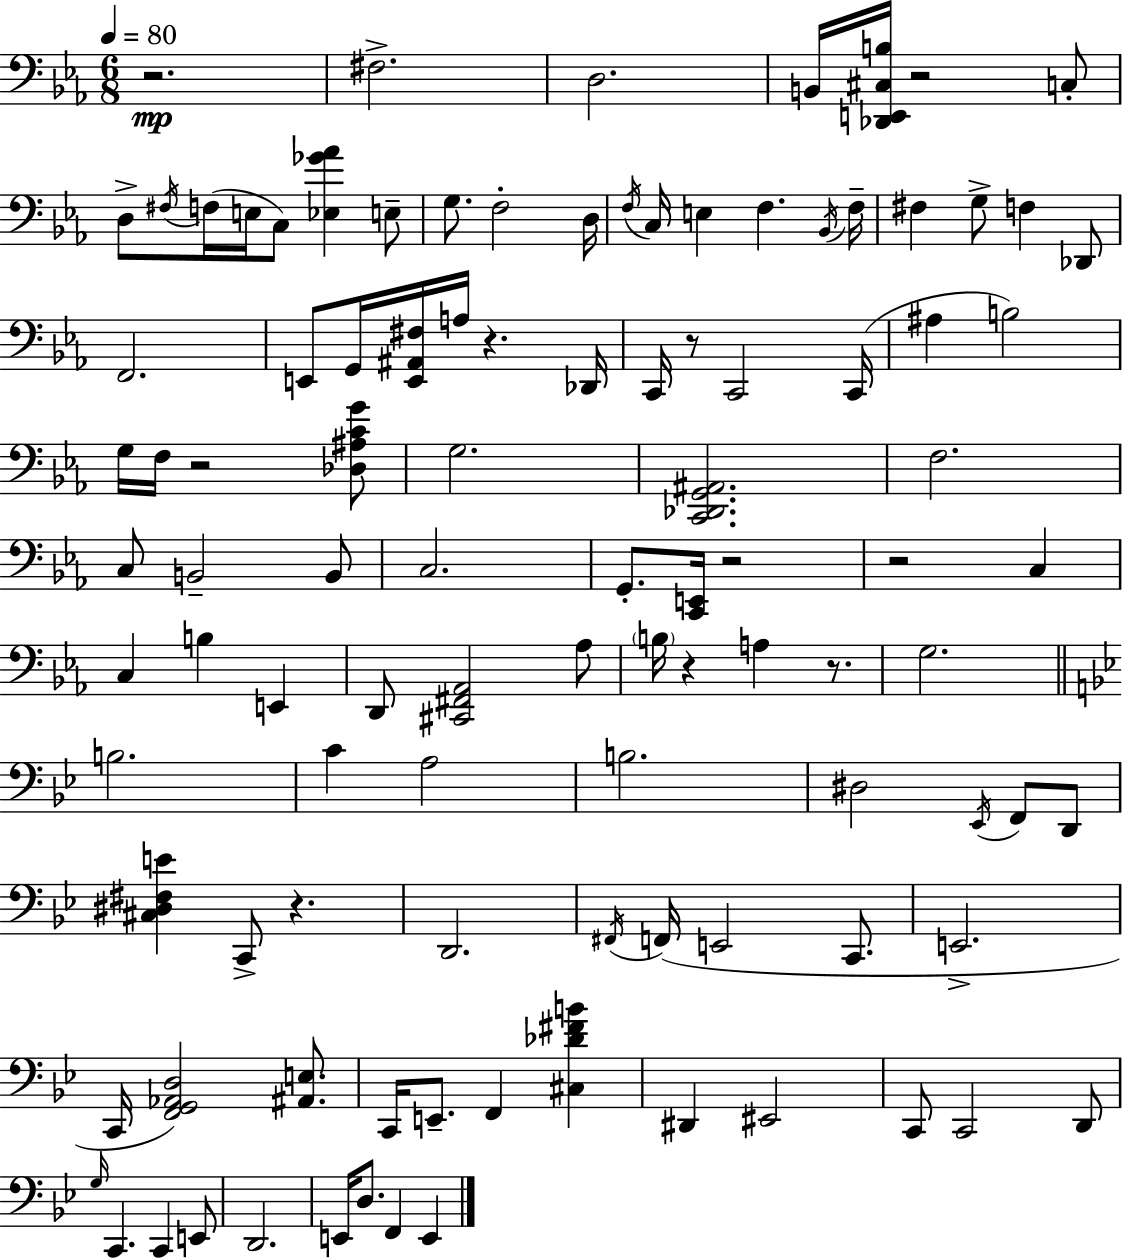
X:1
T:
M:6/8
L:1/8
Q:1/4=80
K:Eb clef=bass
!mp!z6 | !accent!^F,6 | D,6 | =B,,/2 [_D,,=E,,^C,=B,]/2 z4 .=C, |
!accent!D, {/^F,/2} (=F,/2 =E,/2 C,) [_E,_GA]2 !tenuto!=E, | G,3/2 .F,4 D,/2 | {/F,/2} C,/2 =E,2 F,3 {/B,,/2} !tenuto!F,/2 | ^F,2 !accent!G, =F,2 _D,, |
F,,6 | =E,, G,,/2 [=E,,^A,,^F,]/2 =A,/2 z3 _D,,/2 | C,,/2 z C,,4 (C,,/2 | ^A,2 =B,4) |
G,/2 F,/2 z4 [_D,^A,CG] | G,6 | [C,,_D,,G,,^A,,]6 | F,6 |
C, !tenuto!=B,,4 =B,, | C,6 | .G,,3/2 [C,,=E,,]/2 z4 | z4 C,2 |
C,2 =B,2 =E,,2 | D,, [^C,,^F,,A,,]4 A, | =B,/2 z2 =A,2 z3/2 | G,6 ||
K:Bb clef=bass
=B,6 | C2 A,4 | =B,6 | ^D,4 {/E,,/2} F,, =D,, |
[^C,^D,^F,=E]2 !accent!=C,, z3 | D,,6 | {/^F,,/2} (=F,,/2 =E,,4 C,,3/2 | !accent!=E,,6 |
C,,/2 [F,,G,,_A,,D,]4) [^A,,=E,]3/2 | C,,/2 !tenuto!=E,,3/2 F,,2 [^C,_D^F=B]2 | ^D,,2 ^E,,4 | C,, C,,4 D,, |
{G,/2} C,,3 C,,2 =E,, | D,,6 | =E,,/2 D,3/2 F,,2 =E,,2 |]